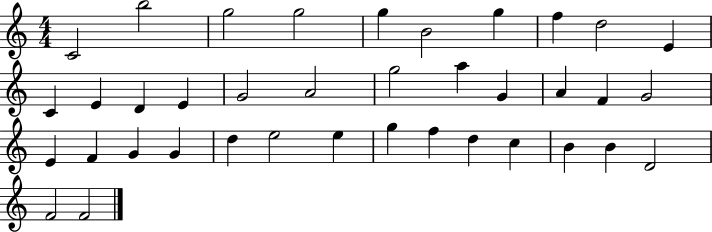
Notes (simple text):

C4/h B5/h G5/h G5/h G5/q B4/h G5/q F5/q D5/h E4/q C4/q E4/q D4/q E4/q G4/h A4/h G5/h A5/q G4/q A4/q F4/q G4/h E4/q F4/q G4/q G4/q D5/q E5/h E5/q G5/q F5/q D5/q C5/q B4/q B4/q D4/h F4/h F4/h